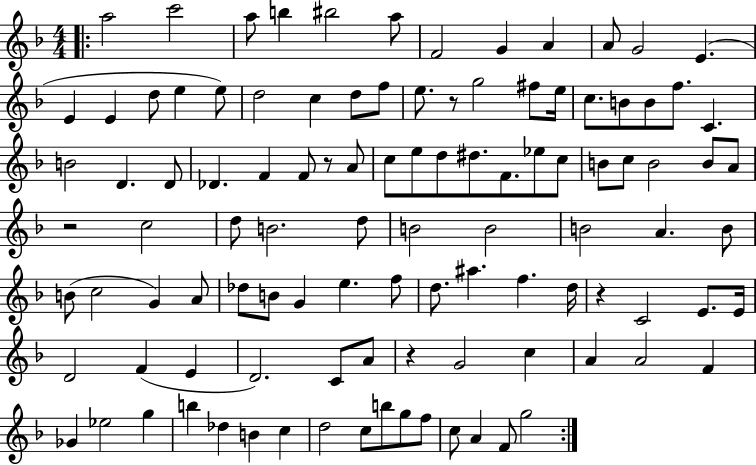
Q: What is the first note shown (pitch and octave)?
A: A5